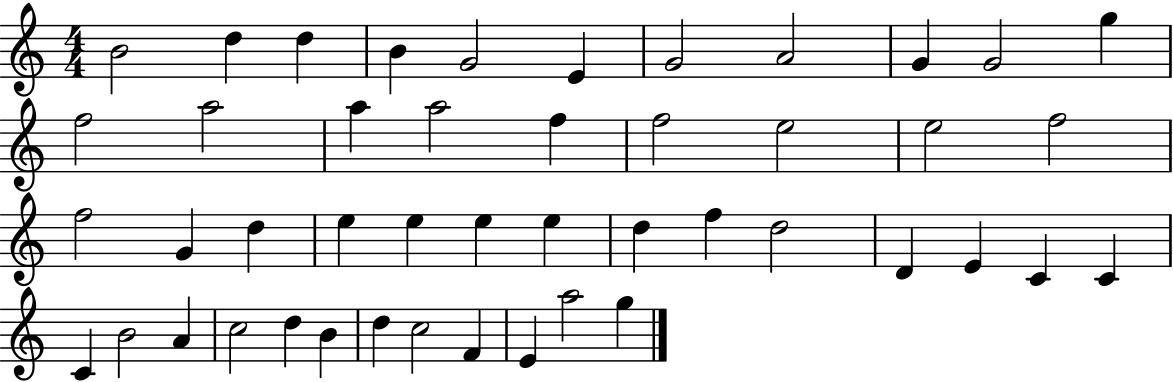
X:1
T:
M:4/4
L:1/8
K:C
B4 d2 d2 | B2 G4 E2 | G4 A4 | G2 G4 g2 |
f4 a4 | a2 a4 f2 | f4 e4 | e4 f4 |
f4 G2 d2 | e2 e2 e2 e2 | d2 f2 d4 | D2 E2 C2 C2 |
C2 B4 A2 | c4 d2 B2 | d2 c4 F2 | E2 a4 g2 |]